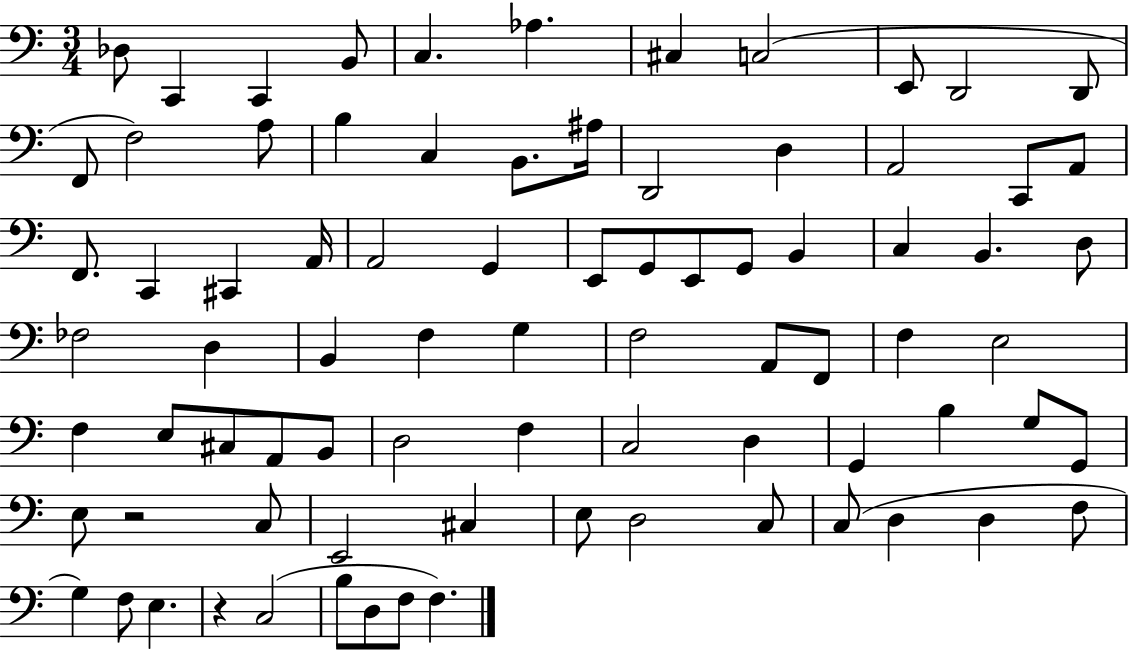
Db3/e C2/q C2/q B2/e C3/q. Ab3/q. C#3/q C3/h E2/e D2/h D2/e F2/e F3/h A3/e B3/q C3/q B2/e. A#3/s D2/h D3/q A2/h C2/e A2/e F2/e. C2/q C#2/q A2/s A2/h G2/q E2/e G2/e E2/e G2/e B2/q C3/q B2/q. D3/e Fb3/h D3/q B2/q F3/q G3/q F3/h A2/e F2/e F3/q E3/h F3/q E3/e C#3/e A2/e B2/e D3/h F3/q C3/h D3/q G2/q B3/q G3/e G2/e E3/e R/h C3/e E2/h C#3/q E3/e D3/h C3/e C3/e D3/q D3/q F3/e G3/q F3/e E3/q. R/q C3/h B3/e D3/e F3/e F3/q.